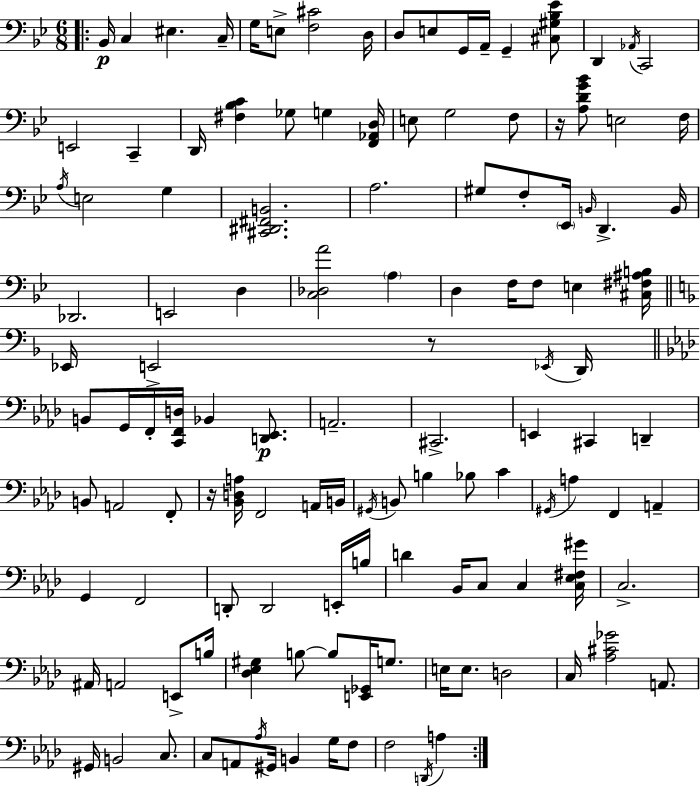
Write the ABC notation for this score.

X:1
T:
M:6/8
L:1/8
K:Gm clef=bass
|: !p!B,,/2 C,2 ^E,3 !tenuto!C,/2 | G,/2 !accent!=E, [F,^C]4 D,/2 | D, =E, G,,/2 !tenuto!A,,/2 !tenuto!G,,2 [^C,^G,B,_E] | D,,2 {/_A,,/2} C,,4 |
=E,,4 !tenuto!C,,2 | D,,/2 [^F,B,C]2 _G, =G,2 [=F,,_A,,D,]/2 | =E, G,4 F, | z/2 [A,DGB] =E,4 F,/2 |
{/A,/2} =E,4 G,2 | [^C,,^D,,^F,,=B,,]6 | A,6 | ^G, .F, E,,/2 {=B,,/2} !accent!D,,3 =B,,/2 |
_D,,6 | =E,,4 D,2 | [C,_D,A]4 A,2 | D,2 F,/2 F, =E,2 [^C,^F,^A,=B,]/2 ||
K:F clef=bass
_E,,/2 !accent!=E,,4 z {/_E,,/2} D,,/2 ||
K:Fm clef=bass
=B,, G,,/2 .F,,/2 [C,,F,,=D,]/2 _B,,2 !p![=D,,E,,]3/2 | !tenuto!=A,,6 | !accent!^C,,6 | =E,,2 ^C,,2 !tenuto!=D,,2 |
=B,, =A,,4 .F,, | z/2 [B,,=D,=A,]/2 F,,4 =A,,/2 =B,,/2 | {/^G,,/2} =B,, =B,2 _B, C2 | {/^G,,/2} =A,2 F,,2 !tenuto!=A,,2 |
G,,2 F,,4 | .=D,, =D,,4 .=E,,/2 =B,/2 | =D2 B,,/2 C, C,2 [C,E,^F,^G]/2 | !accent!C,6 |
^A,,/2 =A,,4 !accent!=E,, =B,/2 | [D,E,^G,]2 =B,- =B, [=E,,_G,,]/2 =G,3/2 | =E,/2 =E,3/2 =D,4 | C,/2 [A,^C_G]4 =A,,3/2 |
^G,,/2 =B,,4 C,3/2 | C, =A,, {/_A,/2} ^G,,/2 =B,,2 =G,/2 F, | F,4 {/=D,,/2} =A,2 :|